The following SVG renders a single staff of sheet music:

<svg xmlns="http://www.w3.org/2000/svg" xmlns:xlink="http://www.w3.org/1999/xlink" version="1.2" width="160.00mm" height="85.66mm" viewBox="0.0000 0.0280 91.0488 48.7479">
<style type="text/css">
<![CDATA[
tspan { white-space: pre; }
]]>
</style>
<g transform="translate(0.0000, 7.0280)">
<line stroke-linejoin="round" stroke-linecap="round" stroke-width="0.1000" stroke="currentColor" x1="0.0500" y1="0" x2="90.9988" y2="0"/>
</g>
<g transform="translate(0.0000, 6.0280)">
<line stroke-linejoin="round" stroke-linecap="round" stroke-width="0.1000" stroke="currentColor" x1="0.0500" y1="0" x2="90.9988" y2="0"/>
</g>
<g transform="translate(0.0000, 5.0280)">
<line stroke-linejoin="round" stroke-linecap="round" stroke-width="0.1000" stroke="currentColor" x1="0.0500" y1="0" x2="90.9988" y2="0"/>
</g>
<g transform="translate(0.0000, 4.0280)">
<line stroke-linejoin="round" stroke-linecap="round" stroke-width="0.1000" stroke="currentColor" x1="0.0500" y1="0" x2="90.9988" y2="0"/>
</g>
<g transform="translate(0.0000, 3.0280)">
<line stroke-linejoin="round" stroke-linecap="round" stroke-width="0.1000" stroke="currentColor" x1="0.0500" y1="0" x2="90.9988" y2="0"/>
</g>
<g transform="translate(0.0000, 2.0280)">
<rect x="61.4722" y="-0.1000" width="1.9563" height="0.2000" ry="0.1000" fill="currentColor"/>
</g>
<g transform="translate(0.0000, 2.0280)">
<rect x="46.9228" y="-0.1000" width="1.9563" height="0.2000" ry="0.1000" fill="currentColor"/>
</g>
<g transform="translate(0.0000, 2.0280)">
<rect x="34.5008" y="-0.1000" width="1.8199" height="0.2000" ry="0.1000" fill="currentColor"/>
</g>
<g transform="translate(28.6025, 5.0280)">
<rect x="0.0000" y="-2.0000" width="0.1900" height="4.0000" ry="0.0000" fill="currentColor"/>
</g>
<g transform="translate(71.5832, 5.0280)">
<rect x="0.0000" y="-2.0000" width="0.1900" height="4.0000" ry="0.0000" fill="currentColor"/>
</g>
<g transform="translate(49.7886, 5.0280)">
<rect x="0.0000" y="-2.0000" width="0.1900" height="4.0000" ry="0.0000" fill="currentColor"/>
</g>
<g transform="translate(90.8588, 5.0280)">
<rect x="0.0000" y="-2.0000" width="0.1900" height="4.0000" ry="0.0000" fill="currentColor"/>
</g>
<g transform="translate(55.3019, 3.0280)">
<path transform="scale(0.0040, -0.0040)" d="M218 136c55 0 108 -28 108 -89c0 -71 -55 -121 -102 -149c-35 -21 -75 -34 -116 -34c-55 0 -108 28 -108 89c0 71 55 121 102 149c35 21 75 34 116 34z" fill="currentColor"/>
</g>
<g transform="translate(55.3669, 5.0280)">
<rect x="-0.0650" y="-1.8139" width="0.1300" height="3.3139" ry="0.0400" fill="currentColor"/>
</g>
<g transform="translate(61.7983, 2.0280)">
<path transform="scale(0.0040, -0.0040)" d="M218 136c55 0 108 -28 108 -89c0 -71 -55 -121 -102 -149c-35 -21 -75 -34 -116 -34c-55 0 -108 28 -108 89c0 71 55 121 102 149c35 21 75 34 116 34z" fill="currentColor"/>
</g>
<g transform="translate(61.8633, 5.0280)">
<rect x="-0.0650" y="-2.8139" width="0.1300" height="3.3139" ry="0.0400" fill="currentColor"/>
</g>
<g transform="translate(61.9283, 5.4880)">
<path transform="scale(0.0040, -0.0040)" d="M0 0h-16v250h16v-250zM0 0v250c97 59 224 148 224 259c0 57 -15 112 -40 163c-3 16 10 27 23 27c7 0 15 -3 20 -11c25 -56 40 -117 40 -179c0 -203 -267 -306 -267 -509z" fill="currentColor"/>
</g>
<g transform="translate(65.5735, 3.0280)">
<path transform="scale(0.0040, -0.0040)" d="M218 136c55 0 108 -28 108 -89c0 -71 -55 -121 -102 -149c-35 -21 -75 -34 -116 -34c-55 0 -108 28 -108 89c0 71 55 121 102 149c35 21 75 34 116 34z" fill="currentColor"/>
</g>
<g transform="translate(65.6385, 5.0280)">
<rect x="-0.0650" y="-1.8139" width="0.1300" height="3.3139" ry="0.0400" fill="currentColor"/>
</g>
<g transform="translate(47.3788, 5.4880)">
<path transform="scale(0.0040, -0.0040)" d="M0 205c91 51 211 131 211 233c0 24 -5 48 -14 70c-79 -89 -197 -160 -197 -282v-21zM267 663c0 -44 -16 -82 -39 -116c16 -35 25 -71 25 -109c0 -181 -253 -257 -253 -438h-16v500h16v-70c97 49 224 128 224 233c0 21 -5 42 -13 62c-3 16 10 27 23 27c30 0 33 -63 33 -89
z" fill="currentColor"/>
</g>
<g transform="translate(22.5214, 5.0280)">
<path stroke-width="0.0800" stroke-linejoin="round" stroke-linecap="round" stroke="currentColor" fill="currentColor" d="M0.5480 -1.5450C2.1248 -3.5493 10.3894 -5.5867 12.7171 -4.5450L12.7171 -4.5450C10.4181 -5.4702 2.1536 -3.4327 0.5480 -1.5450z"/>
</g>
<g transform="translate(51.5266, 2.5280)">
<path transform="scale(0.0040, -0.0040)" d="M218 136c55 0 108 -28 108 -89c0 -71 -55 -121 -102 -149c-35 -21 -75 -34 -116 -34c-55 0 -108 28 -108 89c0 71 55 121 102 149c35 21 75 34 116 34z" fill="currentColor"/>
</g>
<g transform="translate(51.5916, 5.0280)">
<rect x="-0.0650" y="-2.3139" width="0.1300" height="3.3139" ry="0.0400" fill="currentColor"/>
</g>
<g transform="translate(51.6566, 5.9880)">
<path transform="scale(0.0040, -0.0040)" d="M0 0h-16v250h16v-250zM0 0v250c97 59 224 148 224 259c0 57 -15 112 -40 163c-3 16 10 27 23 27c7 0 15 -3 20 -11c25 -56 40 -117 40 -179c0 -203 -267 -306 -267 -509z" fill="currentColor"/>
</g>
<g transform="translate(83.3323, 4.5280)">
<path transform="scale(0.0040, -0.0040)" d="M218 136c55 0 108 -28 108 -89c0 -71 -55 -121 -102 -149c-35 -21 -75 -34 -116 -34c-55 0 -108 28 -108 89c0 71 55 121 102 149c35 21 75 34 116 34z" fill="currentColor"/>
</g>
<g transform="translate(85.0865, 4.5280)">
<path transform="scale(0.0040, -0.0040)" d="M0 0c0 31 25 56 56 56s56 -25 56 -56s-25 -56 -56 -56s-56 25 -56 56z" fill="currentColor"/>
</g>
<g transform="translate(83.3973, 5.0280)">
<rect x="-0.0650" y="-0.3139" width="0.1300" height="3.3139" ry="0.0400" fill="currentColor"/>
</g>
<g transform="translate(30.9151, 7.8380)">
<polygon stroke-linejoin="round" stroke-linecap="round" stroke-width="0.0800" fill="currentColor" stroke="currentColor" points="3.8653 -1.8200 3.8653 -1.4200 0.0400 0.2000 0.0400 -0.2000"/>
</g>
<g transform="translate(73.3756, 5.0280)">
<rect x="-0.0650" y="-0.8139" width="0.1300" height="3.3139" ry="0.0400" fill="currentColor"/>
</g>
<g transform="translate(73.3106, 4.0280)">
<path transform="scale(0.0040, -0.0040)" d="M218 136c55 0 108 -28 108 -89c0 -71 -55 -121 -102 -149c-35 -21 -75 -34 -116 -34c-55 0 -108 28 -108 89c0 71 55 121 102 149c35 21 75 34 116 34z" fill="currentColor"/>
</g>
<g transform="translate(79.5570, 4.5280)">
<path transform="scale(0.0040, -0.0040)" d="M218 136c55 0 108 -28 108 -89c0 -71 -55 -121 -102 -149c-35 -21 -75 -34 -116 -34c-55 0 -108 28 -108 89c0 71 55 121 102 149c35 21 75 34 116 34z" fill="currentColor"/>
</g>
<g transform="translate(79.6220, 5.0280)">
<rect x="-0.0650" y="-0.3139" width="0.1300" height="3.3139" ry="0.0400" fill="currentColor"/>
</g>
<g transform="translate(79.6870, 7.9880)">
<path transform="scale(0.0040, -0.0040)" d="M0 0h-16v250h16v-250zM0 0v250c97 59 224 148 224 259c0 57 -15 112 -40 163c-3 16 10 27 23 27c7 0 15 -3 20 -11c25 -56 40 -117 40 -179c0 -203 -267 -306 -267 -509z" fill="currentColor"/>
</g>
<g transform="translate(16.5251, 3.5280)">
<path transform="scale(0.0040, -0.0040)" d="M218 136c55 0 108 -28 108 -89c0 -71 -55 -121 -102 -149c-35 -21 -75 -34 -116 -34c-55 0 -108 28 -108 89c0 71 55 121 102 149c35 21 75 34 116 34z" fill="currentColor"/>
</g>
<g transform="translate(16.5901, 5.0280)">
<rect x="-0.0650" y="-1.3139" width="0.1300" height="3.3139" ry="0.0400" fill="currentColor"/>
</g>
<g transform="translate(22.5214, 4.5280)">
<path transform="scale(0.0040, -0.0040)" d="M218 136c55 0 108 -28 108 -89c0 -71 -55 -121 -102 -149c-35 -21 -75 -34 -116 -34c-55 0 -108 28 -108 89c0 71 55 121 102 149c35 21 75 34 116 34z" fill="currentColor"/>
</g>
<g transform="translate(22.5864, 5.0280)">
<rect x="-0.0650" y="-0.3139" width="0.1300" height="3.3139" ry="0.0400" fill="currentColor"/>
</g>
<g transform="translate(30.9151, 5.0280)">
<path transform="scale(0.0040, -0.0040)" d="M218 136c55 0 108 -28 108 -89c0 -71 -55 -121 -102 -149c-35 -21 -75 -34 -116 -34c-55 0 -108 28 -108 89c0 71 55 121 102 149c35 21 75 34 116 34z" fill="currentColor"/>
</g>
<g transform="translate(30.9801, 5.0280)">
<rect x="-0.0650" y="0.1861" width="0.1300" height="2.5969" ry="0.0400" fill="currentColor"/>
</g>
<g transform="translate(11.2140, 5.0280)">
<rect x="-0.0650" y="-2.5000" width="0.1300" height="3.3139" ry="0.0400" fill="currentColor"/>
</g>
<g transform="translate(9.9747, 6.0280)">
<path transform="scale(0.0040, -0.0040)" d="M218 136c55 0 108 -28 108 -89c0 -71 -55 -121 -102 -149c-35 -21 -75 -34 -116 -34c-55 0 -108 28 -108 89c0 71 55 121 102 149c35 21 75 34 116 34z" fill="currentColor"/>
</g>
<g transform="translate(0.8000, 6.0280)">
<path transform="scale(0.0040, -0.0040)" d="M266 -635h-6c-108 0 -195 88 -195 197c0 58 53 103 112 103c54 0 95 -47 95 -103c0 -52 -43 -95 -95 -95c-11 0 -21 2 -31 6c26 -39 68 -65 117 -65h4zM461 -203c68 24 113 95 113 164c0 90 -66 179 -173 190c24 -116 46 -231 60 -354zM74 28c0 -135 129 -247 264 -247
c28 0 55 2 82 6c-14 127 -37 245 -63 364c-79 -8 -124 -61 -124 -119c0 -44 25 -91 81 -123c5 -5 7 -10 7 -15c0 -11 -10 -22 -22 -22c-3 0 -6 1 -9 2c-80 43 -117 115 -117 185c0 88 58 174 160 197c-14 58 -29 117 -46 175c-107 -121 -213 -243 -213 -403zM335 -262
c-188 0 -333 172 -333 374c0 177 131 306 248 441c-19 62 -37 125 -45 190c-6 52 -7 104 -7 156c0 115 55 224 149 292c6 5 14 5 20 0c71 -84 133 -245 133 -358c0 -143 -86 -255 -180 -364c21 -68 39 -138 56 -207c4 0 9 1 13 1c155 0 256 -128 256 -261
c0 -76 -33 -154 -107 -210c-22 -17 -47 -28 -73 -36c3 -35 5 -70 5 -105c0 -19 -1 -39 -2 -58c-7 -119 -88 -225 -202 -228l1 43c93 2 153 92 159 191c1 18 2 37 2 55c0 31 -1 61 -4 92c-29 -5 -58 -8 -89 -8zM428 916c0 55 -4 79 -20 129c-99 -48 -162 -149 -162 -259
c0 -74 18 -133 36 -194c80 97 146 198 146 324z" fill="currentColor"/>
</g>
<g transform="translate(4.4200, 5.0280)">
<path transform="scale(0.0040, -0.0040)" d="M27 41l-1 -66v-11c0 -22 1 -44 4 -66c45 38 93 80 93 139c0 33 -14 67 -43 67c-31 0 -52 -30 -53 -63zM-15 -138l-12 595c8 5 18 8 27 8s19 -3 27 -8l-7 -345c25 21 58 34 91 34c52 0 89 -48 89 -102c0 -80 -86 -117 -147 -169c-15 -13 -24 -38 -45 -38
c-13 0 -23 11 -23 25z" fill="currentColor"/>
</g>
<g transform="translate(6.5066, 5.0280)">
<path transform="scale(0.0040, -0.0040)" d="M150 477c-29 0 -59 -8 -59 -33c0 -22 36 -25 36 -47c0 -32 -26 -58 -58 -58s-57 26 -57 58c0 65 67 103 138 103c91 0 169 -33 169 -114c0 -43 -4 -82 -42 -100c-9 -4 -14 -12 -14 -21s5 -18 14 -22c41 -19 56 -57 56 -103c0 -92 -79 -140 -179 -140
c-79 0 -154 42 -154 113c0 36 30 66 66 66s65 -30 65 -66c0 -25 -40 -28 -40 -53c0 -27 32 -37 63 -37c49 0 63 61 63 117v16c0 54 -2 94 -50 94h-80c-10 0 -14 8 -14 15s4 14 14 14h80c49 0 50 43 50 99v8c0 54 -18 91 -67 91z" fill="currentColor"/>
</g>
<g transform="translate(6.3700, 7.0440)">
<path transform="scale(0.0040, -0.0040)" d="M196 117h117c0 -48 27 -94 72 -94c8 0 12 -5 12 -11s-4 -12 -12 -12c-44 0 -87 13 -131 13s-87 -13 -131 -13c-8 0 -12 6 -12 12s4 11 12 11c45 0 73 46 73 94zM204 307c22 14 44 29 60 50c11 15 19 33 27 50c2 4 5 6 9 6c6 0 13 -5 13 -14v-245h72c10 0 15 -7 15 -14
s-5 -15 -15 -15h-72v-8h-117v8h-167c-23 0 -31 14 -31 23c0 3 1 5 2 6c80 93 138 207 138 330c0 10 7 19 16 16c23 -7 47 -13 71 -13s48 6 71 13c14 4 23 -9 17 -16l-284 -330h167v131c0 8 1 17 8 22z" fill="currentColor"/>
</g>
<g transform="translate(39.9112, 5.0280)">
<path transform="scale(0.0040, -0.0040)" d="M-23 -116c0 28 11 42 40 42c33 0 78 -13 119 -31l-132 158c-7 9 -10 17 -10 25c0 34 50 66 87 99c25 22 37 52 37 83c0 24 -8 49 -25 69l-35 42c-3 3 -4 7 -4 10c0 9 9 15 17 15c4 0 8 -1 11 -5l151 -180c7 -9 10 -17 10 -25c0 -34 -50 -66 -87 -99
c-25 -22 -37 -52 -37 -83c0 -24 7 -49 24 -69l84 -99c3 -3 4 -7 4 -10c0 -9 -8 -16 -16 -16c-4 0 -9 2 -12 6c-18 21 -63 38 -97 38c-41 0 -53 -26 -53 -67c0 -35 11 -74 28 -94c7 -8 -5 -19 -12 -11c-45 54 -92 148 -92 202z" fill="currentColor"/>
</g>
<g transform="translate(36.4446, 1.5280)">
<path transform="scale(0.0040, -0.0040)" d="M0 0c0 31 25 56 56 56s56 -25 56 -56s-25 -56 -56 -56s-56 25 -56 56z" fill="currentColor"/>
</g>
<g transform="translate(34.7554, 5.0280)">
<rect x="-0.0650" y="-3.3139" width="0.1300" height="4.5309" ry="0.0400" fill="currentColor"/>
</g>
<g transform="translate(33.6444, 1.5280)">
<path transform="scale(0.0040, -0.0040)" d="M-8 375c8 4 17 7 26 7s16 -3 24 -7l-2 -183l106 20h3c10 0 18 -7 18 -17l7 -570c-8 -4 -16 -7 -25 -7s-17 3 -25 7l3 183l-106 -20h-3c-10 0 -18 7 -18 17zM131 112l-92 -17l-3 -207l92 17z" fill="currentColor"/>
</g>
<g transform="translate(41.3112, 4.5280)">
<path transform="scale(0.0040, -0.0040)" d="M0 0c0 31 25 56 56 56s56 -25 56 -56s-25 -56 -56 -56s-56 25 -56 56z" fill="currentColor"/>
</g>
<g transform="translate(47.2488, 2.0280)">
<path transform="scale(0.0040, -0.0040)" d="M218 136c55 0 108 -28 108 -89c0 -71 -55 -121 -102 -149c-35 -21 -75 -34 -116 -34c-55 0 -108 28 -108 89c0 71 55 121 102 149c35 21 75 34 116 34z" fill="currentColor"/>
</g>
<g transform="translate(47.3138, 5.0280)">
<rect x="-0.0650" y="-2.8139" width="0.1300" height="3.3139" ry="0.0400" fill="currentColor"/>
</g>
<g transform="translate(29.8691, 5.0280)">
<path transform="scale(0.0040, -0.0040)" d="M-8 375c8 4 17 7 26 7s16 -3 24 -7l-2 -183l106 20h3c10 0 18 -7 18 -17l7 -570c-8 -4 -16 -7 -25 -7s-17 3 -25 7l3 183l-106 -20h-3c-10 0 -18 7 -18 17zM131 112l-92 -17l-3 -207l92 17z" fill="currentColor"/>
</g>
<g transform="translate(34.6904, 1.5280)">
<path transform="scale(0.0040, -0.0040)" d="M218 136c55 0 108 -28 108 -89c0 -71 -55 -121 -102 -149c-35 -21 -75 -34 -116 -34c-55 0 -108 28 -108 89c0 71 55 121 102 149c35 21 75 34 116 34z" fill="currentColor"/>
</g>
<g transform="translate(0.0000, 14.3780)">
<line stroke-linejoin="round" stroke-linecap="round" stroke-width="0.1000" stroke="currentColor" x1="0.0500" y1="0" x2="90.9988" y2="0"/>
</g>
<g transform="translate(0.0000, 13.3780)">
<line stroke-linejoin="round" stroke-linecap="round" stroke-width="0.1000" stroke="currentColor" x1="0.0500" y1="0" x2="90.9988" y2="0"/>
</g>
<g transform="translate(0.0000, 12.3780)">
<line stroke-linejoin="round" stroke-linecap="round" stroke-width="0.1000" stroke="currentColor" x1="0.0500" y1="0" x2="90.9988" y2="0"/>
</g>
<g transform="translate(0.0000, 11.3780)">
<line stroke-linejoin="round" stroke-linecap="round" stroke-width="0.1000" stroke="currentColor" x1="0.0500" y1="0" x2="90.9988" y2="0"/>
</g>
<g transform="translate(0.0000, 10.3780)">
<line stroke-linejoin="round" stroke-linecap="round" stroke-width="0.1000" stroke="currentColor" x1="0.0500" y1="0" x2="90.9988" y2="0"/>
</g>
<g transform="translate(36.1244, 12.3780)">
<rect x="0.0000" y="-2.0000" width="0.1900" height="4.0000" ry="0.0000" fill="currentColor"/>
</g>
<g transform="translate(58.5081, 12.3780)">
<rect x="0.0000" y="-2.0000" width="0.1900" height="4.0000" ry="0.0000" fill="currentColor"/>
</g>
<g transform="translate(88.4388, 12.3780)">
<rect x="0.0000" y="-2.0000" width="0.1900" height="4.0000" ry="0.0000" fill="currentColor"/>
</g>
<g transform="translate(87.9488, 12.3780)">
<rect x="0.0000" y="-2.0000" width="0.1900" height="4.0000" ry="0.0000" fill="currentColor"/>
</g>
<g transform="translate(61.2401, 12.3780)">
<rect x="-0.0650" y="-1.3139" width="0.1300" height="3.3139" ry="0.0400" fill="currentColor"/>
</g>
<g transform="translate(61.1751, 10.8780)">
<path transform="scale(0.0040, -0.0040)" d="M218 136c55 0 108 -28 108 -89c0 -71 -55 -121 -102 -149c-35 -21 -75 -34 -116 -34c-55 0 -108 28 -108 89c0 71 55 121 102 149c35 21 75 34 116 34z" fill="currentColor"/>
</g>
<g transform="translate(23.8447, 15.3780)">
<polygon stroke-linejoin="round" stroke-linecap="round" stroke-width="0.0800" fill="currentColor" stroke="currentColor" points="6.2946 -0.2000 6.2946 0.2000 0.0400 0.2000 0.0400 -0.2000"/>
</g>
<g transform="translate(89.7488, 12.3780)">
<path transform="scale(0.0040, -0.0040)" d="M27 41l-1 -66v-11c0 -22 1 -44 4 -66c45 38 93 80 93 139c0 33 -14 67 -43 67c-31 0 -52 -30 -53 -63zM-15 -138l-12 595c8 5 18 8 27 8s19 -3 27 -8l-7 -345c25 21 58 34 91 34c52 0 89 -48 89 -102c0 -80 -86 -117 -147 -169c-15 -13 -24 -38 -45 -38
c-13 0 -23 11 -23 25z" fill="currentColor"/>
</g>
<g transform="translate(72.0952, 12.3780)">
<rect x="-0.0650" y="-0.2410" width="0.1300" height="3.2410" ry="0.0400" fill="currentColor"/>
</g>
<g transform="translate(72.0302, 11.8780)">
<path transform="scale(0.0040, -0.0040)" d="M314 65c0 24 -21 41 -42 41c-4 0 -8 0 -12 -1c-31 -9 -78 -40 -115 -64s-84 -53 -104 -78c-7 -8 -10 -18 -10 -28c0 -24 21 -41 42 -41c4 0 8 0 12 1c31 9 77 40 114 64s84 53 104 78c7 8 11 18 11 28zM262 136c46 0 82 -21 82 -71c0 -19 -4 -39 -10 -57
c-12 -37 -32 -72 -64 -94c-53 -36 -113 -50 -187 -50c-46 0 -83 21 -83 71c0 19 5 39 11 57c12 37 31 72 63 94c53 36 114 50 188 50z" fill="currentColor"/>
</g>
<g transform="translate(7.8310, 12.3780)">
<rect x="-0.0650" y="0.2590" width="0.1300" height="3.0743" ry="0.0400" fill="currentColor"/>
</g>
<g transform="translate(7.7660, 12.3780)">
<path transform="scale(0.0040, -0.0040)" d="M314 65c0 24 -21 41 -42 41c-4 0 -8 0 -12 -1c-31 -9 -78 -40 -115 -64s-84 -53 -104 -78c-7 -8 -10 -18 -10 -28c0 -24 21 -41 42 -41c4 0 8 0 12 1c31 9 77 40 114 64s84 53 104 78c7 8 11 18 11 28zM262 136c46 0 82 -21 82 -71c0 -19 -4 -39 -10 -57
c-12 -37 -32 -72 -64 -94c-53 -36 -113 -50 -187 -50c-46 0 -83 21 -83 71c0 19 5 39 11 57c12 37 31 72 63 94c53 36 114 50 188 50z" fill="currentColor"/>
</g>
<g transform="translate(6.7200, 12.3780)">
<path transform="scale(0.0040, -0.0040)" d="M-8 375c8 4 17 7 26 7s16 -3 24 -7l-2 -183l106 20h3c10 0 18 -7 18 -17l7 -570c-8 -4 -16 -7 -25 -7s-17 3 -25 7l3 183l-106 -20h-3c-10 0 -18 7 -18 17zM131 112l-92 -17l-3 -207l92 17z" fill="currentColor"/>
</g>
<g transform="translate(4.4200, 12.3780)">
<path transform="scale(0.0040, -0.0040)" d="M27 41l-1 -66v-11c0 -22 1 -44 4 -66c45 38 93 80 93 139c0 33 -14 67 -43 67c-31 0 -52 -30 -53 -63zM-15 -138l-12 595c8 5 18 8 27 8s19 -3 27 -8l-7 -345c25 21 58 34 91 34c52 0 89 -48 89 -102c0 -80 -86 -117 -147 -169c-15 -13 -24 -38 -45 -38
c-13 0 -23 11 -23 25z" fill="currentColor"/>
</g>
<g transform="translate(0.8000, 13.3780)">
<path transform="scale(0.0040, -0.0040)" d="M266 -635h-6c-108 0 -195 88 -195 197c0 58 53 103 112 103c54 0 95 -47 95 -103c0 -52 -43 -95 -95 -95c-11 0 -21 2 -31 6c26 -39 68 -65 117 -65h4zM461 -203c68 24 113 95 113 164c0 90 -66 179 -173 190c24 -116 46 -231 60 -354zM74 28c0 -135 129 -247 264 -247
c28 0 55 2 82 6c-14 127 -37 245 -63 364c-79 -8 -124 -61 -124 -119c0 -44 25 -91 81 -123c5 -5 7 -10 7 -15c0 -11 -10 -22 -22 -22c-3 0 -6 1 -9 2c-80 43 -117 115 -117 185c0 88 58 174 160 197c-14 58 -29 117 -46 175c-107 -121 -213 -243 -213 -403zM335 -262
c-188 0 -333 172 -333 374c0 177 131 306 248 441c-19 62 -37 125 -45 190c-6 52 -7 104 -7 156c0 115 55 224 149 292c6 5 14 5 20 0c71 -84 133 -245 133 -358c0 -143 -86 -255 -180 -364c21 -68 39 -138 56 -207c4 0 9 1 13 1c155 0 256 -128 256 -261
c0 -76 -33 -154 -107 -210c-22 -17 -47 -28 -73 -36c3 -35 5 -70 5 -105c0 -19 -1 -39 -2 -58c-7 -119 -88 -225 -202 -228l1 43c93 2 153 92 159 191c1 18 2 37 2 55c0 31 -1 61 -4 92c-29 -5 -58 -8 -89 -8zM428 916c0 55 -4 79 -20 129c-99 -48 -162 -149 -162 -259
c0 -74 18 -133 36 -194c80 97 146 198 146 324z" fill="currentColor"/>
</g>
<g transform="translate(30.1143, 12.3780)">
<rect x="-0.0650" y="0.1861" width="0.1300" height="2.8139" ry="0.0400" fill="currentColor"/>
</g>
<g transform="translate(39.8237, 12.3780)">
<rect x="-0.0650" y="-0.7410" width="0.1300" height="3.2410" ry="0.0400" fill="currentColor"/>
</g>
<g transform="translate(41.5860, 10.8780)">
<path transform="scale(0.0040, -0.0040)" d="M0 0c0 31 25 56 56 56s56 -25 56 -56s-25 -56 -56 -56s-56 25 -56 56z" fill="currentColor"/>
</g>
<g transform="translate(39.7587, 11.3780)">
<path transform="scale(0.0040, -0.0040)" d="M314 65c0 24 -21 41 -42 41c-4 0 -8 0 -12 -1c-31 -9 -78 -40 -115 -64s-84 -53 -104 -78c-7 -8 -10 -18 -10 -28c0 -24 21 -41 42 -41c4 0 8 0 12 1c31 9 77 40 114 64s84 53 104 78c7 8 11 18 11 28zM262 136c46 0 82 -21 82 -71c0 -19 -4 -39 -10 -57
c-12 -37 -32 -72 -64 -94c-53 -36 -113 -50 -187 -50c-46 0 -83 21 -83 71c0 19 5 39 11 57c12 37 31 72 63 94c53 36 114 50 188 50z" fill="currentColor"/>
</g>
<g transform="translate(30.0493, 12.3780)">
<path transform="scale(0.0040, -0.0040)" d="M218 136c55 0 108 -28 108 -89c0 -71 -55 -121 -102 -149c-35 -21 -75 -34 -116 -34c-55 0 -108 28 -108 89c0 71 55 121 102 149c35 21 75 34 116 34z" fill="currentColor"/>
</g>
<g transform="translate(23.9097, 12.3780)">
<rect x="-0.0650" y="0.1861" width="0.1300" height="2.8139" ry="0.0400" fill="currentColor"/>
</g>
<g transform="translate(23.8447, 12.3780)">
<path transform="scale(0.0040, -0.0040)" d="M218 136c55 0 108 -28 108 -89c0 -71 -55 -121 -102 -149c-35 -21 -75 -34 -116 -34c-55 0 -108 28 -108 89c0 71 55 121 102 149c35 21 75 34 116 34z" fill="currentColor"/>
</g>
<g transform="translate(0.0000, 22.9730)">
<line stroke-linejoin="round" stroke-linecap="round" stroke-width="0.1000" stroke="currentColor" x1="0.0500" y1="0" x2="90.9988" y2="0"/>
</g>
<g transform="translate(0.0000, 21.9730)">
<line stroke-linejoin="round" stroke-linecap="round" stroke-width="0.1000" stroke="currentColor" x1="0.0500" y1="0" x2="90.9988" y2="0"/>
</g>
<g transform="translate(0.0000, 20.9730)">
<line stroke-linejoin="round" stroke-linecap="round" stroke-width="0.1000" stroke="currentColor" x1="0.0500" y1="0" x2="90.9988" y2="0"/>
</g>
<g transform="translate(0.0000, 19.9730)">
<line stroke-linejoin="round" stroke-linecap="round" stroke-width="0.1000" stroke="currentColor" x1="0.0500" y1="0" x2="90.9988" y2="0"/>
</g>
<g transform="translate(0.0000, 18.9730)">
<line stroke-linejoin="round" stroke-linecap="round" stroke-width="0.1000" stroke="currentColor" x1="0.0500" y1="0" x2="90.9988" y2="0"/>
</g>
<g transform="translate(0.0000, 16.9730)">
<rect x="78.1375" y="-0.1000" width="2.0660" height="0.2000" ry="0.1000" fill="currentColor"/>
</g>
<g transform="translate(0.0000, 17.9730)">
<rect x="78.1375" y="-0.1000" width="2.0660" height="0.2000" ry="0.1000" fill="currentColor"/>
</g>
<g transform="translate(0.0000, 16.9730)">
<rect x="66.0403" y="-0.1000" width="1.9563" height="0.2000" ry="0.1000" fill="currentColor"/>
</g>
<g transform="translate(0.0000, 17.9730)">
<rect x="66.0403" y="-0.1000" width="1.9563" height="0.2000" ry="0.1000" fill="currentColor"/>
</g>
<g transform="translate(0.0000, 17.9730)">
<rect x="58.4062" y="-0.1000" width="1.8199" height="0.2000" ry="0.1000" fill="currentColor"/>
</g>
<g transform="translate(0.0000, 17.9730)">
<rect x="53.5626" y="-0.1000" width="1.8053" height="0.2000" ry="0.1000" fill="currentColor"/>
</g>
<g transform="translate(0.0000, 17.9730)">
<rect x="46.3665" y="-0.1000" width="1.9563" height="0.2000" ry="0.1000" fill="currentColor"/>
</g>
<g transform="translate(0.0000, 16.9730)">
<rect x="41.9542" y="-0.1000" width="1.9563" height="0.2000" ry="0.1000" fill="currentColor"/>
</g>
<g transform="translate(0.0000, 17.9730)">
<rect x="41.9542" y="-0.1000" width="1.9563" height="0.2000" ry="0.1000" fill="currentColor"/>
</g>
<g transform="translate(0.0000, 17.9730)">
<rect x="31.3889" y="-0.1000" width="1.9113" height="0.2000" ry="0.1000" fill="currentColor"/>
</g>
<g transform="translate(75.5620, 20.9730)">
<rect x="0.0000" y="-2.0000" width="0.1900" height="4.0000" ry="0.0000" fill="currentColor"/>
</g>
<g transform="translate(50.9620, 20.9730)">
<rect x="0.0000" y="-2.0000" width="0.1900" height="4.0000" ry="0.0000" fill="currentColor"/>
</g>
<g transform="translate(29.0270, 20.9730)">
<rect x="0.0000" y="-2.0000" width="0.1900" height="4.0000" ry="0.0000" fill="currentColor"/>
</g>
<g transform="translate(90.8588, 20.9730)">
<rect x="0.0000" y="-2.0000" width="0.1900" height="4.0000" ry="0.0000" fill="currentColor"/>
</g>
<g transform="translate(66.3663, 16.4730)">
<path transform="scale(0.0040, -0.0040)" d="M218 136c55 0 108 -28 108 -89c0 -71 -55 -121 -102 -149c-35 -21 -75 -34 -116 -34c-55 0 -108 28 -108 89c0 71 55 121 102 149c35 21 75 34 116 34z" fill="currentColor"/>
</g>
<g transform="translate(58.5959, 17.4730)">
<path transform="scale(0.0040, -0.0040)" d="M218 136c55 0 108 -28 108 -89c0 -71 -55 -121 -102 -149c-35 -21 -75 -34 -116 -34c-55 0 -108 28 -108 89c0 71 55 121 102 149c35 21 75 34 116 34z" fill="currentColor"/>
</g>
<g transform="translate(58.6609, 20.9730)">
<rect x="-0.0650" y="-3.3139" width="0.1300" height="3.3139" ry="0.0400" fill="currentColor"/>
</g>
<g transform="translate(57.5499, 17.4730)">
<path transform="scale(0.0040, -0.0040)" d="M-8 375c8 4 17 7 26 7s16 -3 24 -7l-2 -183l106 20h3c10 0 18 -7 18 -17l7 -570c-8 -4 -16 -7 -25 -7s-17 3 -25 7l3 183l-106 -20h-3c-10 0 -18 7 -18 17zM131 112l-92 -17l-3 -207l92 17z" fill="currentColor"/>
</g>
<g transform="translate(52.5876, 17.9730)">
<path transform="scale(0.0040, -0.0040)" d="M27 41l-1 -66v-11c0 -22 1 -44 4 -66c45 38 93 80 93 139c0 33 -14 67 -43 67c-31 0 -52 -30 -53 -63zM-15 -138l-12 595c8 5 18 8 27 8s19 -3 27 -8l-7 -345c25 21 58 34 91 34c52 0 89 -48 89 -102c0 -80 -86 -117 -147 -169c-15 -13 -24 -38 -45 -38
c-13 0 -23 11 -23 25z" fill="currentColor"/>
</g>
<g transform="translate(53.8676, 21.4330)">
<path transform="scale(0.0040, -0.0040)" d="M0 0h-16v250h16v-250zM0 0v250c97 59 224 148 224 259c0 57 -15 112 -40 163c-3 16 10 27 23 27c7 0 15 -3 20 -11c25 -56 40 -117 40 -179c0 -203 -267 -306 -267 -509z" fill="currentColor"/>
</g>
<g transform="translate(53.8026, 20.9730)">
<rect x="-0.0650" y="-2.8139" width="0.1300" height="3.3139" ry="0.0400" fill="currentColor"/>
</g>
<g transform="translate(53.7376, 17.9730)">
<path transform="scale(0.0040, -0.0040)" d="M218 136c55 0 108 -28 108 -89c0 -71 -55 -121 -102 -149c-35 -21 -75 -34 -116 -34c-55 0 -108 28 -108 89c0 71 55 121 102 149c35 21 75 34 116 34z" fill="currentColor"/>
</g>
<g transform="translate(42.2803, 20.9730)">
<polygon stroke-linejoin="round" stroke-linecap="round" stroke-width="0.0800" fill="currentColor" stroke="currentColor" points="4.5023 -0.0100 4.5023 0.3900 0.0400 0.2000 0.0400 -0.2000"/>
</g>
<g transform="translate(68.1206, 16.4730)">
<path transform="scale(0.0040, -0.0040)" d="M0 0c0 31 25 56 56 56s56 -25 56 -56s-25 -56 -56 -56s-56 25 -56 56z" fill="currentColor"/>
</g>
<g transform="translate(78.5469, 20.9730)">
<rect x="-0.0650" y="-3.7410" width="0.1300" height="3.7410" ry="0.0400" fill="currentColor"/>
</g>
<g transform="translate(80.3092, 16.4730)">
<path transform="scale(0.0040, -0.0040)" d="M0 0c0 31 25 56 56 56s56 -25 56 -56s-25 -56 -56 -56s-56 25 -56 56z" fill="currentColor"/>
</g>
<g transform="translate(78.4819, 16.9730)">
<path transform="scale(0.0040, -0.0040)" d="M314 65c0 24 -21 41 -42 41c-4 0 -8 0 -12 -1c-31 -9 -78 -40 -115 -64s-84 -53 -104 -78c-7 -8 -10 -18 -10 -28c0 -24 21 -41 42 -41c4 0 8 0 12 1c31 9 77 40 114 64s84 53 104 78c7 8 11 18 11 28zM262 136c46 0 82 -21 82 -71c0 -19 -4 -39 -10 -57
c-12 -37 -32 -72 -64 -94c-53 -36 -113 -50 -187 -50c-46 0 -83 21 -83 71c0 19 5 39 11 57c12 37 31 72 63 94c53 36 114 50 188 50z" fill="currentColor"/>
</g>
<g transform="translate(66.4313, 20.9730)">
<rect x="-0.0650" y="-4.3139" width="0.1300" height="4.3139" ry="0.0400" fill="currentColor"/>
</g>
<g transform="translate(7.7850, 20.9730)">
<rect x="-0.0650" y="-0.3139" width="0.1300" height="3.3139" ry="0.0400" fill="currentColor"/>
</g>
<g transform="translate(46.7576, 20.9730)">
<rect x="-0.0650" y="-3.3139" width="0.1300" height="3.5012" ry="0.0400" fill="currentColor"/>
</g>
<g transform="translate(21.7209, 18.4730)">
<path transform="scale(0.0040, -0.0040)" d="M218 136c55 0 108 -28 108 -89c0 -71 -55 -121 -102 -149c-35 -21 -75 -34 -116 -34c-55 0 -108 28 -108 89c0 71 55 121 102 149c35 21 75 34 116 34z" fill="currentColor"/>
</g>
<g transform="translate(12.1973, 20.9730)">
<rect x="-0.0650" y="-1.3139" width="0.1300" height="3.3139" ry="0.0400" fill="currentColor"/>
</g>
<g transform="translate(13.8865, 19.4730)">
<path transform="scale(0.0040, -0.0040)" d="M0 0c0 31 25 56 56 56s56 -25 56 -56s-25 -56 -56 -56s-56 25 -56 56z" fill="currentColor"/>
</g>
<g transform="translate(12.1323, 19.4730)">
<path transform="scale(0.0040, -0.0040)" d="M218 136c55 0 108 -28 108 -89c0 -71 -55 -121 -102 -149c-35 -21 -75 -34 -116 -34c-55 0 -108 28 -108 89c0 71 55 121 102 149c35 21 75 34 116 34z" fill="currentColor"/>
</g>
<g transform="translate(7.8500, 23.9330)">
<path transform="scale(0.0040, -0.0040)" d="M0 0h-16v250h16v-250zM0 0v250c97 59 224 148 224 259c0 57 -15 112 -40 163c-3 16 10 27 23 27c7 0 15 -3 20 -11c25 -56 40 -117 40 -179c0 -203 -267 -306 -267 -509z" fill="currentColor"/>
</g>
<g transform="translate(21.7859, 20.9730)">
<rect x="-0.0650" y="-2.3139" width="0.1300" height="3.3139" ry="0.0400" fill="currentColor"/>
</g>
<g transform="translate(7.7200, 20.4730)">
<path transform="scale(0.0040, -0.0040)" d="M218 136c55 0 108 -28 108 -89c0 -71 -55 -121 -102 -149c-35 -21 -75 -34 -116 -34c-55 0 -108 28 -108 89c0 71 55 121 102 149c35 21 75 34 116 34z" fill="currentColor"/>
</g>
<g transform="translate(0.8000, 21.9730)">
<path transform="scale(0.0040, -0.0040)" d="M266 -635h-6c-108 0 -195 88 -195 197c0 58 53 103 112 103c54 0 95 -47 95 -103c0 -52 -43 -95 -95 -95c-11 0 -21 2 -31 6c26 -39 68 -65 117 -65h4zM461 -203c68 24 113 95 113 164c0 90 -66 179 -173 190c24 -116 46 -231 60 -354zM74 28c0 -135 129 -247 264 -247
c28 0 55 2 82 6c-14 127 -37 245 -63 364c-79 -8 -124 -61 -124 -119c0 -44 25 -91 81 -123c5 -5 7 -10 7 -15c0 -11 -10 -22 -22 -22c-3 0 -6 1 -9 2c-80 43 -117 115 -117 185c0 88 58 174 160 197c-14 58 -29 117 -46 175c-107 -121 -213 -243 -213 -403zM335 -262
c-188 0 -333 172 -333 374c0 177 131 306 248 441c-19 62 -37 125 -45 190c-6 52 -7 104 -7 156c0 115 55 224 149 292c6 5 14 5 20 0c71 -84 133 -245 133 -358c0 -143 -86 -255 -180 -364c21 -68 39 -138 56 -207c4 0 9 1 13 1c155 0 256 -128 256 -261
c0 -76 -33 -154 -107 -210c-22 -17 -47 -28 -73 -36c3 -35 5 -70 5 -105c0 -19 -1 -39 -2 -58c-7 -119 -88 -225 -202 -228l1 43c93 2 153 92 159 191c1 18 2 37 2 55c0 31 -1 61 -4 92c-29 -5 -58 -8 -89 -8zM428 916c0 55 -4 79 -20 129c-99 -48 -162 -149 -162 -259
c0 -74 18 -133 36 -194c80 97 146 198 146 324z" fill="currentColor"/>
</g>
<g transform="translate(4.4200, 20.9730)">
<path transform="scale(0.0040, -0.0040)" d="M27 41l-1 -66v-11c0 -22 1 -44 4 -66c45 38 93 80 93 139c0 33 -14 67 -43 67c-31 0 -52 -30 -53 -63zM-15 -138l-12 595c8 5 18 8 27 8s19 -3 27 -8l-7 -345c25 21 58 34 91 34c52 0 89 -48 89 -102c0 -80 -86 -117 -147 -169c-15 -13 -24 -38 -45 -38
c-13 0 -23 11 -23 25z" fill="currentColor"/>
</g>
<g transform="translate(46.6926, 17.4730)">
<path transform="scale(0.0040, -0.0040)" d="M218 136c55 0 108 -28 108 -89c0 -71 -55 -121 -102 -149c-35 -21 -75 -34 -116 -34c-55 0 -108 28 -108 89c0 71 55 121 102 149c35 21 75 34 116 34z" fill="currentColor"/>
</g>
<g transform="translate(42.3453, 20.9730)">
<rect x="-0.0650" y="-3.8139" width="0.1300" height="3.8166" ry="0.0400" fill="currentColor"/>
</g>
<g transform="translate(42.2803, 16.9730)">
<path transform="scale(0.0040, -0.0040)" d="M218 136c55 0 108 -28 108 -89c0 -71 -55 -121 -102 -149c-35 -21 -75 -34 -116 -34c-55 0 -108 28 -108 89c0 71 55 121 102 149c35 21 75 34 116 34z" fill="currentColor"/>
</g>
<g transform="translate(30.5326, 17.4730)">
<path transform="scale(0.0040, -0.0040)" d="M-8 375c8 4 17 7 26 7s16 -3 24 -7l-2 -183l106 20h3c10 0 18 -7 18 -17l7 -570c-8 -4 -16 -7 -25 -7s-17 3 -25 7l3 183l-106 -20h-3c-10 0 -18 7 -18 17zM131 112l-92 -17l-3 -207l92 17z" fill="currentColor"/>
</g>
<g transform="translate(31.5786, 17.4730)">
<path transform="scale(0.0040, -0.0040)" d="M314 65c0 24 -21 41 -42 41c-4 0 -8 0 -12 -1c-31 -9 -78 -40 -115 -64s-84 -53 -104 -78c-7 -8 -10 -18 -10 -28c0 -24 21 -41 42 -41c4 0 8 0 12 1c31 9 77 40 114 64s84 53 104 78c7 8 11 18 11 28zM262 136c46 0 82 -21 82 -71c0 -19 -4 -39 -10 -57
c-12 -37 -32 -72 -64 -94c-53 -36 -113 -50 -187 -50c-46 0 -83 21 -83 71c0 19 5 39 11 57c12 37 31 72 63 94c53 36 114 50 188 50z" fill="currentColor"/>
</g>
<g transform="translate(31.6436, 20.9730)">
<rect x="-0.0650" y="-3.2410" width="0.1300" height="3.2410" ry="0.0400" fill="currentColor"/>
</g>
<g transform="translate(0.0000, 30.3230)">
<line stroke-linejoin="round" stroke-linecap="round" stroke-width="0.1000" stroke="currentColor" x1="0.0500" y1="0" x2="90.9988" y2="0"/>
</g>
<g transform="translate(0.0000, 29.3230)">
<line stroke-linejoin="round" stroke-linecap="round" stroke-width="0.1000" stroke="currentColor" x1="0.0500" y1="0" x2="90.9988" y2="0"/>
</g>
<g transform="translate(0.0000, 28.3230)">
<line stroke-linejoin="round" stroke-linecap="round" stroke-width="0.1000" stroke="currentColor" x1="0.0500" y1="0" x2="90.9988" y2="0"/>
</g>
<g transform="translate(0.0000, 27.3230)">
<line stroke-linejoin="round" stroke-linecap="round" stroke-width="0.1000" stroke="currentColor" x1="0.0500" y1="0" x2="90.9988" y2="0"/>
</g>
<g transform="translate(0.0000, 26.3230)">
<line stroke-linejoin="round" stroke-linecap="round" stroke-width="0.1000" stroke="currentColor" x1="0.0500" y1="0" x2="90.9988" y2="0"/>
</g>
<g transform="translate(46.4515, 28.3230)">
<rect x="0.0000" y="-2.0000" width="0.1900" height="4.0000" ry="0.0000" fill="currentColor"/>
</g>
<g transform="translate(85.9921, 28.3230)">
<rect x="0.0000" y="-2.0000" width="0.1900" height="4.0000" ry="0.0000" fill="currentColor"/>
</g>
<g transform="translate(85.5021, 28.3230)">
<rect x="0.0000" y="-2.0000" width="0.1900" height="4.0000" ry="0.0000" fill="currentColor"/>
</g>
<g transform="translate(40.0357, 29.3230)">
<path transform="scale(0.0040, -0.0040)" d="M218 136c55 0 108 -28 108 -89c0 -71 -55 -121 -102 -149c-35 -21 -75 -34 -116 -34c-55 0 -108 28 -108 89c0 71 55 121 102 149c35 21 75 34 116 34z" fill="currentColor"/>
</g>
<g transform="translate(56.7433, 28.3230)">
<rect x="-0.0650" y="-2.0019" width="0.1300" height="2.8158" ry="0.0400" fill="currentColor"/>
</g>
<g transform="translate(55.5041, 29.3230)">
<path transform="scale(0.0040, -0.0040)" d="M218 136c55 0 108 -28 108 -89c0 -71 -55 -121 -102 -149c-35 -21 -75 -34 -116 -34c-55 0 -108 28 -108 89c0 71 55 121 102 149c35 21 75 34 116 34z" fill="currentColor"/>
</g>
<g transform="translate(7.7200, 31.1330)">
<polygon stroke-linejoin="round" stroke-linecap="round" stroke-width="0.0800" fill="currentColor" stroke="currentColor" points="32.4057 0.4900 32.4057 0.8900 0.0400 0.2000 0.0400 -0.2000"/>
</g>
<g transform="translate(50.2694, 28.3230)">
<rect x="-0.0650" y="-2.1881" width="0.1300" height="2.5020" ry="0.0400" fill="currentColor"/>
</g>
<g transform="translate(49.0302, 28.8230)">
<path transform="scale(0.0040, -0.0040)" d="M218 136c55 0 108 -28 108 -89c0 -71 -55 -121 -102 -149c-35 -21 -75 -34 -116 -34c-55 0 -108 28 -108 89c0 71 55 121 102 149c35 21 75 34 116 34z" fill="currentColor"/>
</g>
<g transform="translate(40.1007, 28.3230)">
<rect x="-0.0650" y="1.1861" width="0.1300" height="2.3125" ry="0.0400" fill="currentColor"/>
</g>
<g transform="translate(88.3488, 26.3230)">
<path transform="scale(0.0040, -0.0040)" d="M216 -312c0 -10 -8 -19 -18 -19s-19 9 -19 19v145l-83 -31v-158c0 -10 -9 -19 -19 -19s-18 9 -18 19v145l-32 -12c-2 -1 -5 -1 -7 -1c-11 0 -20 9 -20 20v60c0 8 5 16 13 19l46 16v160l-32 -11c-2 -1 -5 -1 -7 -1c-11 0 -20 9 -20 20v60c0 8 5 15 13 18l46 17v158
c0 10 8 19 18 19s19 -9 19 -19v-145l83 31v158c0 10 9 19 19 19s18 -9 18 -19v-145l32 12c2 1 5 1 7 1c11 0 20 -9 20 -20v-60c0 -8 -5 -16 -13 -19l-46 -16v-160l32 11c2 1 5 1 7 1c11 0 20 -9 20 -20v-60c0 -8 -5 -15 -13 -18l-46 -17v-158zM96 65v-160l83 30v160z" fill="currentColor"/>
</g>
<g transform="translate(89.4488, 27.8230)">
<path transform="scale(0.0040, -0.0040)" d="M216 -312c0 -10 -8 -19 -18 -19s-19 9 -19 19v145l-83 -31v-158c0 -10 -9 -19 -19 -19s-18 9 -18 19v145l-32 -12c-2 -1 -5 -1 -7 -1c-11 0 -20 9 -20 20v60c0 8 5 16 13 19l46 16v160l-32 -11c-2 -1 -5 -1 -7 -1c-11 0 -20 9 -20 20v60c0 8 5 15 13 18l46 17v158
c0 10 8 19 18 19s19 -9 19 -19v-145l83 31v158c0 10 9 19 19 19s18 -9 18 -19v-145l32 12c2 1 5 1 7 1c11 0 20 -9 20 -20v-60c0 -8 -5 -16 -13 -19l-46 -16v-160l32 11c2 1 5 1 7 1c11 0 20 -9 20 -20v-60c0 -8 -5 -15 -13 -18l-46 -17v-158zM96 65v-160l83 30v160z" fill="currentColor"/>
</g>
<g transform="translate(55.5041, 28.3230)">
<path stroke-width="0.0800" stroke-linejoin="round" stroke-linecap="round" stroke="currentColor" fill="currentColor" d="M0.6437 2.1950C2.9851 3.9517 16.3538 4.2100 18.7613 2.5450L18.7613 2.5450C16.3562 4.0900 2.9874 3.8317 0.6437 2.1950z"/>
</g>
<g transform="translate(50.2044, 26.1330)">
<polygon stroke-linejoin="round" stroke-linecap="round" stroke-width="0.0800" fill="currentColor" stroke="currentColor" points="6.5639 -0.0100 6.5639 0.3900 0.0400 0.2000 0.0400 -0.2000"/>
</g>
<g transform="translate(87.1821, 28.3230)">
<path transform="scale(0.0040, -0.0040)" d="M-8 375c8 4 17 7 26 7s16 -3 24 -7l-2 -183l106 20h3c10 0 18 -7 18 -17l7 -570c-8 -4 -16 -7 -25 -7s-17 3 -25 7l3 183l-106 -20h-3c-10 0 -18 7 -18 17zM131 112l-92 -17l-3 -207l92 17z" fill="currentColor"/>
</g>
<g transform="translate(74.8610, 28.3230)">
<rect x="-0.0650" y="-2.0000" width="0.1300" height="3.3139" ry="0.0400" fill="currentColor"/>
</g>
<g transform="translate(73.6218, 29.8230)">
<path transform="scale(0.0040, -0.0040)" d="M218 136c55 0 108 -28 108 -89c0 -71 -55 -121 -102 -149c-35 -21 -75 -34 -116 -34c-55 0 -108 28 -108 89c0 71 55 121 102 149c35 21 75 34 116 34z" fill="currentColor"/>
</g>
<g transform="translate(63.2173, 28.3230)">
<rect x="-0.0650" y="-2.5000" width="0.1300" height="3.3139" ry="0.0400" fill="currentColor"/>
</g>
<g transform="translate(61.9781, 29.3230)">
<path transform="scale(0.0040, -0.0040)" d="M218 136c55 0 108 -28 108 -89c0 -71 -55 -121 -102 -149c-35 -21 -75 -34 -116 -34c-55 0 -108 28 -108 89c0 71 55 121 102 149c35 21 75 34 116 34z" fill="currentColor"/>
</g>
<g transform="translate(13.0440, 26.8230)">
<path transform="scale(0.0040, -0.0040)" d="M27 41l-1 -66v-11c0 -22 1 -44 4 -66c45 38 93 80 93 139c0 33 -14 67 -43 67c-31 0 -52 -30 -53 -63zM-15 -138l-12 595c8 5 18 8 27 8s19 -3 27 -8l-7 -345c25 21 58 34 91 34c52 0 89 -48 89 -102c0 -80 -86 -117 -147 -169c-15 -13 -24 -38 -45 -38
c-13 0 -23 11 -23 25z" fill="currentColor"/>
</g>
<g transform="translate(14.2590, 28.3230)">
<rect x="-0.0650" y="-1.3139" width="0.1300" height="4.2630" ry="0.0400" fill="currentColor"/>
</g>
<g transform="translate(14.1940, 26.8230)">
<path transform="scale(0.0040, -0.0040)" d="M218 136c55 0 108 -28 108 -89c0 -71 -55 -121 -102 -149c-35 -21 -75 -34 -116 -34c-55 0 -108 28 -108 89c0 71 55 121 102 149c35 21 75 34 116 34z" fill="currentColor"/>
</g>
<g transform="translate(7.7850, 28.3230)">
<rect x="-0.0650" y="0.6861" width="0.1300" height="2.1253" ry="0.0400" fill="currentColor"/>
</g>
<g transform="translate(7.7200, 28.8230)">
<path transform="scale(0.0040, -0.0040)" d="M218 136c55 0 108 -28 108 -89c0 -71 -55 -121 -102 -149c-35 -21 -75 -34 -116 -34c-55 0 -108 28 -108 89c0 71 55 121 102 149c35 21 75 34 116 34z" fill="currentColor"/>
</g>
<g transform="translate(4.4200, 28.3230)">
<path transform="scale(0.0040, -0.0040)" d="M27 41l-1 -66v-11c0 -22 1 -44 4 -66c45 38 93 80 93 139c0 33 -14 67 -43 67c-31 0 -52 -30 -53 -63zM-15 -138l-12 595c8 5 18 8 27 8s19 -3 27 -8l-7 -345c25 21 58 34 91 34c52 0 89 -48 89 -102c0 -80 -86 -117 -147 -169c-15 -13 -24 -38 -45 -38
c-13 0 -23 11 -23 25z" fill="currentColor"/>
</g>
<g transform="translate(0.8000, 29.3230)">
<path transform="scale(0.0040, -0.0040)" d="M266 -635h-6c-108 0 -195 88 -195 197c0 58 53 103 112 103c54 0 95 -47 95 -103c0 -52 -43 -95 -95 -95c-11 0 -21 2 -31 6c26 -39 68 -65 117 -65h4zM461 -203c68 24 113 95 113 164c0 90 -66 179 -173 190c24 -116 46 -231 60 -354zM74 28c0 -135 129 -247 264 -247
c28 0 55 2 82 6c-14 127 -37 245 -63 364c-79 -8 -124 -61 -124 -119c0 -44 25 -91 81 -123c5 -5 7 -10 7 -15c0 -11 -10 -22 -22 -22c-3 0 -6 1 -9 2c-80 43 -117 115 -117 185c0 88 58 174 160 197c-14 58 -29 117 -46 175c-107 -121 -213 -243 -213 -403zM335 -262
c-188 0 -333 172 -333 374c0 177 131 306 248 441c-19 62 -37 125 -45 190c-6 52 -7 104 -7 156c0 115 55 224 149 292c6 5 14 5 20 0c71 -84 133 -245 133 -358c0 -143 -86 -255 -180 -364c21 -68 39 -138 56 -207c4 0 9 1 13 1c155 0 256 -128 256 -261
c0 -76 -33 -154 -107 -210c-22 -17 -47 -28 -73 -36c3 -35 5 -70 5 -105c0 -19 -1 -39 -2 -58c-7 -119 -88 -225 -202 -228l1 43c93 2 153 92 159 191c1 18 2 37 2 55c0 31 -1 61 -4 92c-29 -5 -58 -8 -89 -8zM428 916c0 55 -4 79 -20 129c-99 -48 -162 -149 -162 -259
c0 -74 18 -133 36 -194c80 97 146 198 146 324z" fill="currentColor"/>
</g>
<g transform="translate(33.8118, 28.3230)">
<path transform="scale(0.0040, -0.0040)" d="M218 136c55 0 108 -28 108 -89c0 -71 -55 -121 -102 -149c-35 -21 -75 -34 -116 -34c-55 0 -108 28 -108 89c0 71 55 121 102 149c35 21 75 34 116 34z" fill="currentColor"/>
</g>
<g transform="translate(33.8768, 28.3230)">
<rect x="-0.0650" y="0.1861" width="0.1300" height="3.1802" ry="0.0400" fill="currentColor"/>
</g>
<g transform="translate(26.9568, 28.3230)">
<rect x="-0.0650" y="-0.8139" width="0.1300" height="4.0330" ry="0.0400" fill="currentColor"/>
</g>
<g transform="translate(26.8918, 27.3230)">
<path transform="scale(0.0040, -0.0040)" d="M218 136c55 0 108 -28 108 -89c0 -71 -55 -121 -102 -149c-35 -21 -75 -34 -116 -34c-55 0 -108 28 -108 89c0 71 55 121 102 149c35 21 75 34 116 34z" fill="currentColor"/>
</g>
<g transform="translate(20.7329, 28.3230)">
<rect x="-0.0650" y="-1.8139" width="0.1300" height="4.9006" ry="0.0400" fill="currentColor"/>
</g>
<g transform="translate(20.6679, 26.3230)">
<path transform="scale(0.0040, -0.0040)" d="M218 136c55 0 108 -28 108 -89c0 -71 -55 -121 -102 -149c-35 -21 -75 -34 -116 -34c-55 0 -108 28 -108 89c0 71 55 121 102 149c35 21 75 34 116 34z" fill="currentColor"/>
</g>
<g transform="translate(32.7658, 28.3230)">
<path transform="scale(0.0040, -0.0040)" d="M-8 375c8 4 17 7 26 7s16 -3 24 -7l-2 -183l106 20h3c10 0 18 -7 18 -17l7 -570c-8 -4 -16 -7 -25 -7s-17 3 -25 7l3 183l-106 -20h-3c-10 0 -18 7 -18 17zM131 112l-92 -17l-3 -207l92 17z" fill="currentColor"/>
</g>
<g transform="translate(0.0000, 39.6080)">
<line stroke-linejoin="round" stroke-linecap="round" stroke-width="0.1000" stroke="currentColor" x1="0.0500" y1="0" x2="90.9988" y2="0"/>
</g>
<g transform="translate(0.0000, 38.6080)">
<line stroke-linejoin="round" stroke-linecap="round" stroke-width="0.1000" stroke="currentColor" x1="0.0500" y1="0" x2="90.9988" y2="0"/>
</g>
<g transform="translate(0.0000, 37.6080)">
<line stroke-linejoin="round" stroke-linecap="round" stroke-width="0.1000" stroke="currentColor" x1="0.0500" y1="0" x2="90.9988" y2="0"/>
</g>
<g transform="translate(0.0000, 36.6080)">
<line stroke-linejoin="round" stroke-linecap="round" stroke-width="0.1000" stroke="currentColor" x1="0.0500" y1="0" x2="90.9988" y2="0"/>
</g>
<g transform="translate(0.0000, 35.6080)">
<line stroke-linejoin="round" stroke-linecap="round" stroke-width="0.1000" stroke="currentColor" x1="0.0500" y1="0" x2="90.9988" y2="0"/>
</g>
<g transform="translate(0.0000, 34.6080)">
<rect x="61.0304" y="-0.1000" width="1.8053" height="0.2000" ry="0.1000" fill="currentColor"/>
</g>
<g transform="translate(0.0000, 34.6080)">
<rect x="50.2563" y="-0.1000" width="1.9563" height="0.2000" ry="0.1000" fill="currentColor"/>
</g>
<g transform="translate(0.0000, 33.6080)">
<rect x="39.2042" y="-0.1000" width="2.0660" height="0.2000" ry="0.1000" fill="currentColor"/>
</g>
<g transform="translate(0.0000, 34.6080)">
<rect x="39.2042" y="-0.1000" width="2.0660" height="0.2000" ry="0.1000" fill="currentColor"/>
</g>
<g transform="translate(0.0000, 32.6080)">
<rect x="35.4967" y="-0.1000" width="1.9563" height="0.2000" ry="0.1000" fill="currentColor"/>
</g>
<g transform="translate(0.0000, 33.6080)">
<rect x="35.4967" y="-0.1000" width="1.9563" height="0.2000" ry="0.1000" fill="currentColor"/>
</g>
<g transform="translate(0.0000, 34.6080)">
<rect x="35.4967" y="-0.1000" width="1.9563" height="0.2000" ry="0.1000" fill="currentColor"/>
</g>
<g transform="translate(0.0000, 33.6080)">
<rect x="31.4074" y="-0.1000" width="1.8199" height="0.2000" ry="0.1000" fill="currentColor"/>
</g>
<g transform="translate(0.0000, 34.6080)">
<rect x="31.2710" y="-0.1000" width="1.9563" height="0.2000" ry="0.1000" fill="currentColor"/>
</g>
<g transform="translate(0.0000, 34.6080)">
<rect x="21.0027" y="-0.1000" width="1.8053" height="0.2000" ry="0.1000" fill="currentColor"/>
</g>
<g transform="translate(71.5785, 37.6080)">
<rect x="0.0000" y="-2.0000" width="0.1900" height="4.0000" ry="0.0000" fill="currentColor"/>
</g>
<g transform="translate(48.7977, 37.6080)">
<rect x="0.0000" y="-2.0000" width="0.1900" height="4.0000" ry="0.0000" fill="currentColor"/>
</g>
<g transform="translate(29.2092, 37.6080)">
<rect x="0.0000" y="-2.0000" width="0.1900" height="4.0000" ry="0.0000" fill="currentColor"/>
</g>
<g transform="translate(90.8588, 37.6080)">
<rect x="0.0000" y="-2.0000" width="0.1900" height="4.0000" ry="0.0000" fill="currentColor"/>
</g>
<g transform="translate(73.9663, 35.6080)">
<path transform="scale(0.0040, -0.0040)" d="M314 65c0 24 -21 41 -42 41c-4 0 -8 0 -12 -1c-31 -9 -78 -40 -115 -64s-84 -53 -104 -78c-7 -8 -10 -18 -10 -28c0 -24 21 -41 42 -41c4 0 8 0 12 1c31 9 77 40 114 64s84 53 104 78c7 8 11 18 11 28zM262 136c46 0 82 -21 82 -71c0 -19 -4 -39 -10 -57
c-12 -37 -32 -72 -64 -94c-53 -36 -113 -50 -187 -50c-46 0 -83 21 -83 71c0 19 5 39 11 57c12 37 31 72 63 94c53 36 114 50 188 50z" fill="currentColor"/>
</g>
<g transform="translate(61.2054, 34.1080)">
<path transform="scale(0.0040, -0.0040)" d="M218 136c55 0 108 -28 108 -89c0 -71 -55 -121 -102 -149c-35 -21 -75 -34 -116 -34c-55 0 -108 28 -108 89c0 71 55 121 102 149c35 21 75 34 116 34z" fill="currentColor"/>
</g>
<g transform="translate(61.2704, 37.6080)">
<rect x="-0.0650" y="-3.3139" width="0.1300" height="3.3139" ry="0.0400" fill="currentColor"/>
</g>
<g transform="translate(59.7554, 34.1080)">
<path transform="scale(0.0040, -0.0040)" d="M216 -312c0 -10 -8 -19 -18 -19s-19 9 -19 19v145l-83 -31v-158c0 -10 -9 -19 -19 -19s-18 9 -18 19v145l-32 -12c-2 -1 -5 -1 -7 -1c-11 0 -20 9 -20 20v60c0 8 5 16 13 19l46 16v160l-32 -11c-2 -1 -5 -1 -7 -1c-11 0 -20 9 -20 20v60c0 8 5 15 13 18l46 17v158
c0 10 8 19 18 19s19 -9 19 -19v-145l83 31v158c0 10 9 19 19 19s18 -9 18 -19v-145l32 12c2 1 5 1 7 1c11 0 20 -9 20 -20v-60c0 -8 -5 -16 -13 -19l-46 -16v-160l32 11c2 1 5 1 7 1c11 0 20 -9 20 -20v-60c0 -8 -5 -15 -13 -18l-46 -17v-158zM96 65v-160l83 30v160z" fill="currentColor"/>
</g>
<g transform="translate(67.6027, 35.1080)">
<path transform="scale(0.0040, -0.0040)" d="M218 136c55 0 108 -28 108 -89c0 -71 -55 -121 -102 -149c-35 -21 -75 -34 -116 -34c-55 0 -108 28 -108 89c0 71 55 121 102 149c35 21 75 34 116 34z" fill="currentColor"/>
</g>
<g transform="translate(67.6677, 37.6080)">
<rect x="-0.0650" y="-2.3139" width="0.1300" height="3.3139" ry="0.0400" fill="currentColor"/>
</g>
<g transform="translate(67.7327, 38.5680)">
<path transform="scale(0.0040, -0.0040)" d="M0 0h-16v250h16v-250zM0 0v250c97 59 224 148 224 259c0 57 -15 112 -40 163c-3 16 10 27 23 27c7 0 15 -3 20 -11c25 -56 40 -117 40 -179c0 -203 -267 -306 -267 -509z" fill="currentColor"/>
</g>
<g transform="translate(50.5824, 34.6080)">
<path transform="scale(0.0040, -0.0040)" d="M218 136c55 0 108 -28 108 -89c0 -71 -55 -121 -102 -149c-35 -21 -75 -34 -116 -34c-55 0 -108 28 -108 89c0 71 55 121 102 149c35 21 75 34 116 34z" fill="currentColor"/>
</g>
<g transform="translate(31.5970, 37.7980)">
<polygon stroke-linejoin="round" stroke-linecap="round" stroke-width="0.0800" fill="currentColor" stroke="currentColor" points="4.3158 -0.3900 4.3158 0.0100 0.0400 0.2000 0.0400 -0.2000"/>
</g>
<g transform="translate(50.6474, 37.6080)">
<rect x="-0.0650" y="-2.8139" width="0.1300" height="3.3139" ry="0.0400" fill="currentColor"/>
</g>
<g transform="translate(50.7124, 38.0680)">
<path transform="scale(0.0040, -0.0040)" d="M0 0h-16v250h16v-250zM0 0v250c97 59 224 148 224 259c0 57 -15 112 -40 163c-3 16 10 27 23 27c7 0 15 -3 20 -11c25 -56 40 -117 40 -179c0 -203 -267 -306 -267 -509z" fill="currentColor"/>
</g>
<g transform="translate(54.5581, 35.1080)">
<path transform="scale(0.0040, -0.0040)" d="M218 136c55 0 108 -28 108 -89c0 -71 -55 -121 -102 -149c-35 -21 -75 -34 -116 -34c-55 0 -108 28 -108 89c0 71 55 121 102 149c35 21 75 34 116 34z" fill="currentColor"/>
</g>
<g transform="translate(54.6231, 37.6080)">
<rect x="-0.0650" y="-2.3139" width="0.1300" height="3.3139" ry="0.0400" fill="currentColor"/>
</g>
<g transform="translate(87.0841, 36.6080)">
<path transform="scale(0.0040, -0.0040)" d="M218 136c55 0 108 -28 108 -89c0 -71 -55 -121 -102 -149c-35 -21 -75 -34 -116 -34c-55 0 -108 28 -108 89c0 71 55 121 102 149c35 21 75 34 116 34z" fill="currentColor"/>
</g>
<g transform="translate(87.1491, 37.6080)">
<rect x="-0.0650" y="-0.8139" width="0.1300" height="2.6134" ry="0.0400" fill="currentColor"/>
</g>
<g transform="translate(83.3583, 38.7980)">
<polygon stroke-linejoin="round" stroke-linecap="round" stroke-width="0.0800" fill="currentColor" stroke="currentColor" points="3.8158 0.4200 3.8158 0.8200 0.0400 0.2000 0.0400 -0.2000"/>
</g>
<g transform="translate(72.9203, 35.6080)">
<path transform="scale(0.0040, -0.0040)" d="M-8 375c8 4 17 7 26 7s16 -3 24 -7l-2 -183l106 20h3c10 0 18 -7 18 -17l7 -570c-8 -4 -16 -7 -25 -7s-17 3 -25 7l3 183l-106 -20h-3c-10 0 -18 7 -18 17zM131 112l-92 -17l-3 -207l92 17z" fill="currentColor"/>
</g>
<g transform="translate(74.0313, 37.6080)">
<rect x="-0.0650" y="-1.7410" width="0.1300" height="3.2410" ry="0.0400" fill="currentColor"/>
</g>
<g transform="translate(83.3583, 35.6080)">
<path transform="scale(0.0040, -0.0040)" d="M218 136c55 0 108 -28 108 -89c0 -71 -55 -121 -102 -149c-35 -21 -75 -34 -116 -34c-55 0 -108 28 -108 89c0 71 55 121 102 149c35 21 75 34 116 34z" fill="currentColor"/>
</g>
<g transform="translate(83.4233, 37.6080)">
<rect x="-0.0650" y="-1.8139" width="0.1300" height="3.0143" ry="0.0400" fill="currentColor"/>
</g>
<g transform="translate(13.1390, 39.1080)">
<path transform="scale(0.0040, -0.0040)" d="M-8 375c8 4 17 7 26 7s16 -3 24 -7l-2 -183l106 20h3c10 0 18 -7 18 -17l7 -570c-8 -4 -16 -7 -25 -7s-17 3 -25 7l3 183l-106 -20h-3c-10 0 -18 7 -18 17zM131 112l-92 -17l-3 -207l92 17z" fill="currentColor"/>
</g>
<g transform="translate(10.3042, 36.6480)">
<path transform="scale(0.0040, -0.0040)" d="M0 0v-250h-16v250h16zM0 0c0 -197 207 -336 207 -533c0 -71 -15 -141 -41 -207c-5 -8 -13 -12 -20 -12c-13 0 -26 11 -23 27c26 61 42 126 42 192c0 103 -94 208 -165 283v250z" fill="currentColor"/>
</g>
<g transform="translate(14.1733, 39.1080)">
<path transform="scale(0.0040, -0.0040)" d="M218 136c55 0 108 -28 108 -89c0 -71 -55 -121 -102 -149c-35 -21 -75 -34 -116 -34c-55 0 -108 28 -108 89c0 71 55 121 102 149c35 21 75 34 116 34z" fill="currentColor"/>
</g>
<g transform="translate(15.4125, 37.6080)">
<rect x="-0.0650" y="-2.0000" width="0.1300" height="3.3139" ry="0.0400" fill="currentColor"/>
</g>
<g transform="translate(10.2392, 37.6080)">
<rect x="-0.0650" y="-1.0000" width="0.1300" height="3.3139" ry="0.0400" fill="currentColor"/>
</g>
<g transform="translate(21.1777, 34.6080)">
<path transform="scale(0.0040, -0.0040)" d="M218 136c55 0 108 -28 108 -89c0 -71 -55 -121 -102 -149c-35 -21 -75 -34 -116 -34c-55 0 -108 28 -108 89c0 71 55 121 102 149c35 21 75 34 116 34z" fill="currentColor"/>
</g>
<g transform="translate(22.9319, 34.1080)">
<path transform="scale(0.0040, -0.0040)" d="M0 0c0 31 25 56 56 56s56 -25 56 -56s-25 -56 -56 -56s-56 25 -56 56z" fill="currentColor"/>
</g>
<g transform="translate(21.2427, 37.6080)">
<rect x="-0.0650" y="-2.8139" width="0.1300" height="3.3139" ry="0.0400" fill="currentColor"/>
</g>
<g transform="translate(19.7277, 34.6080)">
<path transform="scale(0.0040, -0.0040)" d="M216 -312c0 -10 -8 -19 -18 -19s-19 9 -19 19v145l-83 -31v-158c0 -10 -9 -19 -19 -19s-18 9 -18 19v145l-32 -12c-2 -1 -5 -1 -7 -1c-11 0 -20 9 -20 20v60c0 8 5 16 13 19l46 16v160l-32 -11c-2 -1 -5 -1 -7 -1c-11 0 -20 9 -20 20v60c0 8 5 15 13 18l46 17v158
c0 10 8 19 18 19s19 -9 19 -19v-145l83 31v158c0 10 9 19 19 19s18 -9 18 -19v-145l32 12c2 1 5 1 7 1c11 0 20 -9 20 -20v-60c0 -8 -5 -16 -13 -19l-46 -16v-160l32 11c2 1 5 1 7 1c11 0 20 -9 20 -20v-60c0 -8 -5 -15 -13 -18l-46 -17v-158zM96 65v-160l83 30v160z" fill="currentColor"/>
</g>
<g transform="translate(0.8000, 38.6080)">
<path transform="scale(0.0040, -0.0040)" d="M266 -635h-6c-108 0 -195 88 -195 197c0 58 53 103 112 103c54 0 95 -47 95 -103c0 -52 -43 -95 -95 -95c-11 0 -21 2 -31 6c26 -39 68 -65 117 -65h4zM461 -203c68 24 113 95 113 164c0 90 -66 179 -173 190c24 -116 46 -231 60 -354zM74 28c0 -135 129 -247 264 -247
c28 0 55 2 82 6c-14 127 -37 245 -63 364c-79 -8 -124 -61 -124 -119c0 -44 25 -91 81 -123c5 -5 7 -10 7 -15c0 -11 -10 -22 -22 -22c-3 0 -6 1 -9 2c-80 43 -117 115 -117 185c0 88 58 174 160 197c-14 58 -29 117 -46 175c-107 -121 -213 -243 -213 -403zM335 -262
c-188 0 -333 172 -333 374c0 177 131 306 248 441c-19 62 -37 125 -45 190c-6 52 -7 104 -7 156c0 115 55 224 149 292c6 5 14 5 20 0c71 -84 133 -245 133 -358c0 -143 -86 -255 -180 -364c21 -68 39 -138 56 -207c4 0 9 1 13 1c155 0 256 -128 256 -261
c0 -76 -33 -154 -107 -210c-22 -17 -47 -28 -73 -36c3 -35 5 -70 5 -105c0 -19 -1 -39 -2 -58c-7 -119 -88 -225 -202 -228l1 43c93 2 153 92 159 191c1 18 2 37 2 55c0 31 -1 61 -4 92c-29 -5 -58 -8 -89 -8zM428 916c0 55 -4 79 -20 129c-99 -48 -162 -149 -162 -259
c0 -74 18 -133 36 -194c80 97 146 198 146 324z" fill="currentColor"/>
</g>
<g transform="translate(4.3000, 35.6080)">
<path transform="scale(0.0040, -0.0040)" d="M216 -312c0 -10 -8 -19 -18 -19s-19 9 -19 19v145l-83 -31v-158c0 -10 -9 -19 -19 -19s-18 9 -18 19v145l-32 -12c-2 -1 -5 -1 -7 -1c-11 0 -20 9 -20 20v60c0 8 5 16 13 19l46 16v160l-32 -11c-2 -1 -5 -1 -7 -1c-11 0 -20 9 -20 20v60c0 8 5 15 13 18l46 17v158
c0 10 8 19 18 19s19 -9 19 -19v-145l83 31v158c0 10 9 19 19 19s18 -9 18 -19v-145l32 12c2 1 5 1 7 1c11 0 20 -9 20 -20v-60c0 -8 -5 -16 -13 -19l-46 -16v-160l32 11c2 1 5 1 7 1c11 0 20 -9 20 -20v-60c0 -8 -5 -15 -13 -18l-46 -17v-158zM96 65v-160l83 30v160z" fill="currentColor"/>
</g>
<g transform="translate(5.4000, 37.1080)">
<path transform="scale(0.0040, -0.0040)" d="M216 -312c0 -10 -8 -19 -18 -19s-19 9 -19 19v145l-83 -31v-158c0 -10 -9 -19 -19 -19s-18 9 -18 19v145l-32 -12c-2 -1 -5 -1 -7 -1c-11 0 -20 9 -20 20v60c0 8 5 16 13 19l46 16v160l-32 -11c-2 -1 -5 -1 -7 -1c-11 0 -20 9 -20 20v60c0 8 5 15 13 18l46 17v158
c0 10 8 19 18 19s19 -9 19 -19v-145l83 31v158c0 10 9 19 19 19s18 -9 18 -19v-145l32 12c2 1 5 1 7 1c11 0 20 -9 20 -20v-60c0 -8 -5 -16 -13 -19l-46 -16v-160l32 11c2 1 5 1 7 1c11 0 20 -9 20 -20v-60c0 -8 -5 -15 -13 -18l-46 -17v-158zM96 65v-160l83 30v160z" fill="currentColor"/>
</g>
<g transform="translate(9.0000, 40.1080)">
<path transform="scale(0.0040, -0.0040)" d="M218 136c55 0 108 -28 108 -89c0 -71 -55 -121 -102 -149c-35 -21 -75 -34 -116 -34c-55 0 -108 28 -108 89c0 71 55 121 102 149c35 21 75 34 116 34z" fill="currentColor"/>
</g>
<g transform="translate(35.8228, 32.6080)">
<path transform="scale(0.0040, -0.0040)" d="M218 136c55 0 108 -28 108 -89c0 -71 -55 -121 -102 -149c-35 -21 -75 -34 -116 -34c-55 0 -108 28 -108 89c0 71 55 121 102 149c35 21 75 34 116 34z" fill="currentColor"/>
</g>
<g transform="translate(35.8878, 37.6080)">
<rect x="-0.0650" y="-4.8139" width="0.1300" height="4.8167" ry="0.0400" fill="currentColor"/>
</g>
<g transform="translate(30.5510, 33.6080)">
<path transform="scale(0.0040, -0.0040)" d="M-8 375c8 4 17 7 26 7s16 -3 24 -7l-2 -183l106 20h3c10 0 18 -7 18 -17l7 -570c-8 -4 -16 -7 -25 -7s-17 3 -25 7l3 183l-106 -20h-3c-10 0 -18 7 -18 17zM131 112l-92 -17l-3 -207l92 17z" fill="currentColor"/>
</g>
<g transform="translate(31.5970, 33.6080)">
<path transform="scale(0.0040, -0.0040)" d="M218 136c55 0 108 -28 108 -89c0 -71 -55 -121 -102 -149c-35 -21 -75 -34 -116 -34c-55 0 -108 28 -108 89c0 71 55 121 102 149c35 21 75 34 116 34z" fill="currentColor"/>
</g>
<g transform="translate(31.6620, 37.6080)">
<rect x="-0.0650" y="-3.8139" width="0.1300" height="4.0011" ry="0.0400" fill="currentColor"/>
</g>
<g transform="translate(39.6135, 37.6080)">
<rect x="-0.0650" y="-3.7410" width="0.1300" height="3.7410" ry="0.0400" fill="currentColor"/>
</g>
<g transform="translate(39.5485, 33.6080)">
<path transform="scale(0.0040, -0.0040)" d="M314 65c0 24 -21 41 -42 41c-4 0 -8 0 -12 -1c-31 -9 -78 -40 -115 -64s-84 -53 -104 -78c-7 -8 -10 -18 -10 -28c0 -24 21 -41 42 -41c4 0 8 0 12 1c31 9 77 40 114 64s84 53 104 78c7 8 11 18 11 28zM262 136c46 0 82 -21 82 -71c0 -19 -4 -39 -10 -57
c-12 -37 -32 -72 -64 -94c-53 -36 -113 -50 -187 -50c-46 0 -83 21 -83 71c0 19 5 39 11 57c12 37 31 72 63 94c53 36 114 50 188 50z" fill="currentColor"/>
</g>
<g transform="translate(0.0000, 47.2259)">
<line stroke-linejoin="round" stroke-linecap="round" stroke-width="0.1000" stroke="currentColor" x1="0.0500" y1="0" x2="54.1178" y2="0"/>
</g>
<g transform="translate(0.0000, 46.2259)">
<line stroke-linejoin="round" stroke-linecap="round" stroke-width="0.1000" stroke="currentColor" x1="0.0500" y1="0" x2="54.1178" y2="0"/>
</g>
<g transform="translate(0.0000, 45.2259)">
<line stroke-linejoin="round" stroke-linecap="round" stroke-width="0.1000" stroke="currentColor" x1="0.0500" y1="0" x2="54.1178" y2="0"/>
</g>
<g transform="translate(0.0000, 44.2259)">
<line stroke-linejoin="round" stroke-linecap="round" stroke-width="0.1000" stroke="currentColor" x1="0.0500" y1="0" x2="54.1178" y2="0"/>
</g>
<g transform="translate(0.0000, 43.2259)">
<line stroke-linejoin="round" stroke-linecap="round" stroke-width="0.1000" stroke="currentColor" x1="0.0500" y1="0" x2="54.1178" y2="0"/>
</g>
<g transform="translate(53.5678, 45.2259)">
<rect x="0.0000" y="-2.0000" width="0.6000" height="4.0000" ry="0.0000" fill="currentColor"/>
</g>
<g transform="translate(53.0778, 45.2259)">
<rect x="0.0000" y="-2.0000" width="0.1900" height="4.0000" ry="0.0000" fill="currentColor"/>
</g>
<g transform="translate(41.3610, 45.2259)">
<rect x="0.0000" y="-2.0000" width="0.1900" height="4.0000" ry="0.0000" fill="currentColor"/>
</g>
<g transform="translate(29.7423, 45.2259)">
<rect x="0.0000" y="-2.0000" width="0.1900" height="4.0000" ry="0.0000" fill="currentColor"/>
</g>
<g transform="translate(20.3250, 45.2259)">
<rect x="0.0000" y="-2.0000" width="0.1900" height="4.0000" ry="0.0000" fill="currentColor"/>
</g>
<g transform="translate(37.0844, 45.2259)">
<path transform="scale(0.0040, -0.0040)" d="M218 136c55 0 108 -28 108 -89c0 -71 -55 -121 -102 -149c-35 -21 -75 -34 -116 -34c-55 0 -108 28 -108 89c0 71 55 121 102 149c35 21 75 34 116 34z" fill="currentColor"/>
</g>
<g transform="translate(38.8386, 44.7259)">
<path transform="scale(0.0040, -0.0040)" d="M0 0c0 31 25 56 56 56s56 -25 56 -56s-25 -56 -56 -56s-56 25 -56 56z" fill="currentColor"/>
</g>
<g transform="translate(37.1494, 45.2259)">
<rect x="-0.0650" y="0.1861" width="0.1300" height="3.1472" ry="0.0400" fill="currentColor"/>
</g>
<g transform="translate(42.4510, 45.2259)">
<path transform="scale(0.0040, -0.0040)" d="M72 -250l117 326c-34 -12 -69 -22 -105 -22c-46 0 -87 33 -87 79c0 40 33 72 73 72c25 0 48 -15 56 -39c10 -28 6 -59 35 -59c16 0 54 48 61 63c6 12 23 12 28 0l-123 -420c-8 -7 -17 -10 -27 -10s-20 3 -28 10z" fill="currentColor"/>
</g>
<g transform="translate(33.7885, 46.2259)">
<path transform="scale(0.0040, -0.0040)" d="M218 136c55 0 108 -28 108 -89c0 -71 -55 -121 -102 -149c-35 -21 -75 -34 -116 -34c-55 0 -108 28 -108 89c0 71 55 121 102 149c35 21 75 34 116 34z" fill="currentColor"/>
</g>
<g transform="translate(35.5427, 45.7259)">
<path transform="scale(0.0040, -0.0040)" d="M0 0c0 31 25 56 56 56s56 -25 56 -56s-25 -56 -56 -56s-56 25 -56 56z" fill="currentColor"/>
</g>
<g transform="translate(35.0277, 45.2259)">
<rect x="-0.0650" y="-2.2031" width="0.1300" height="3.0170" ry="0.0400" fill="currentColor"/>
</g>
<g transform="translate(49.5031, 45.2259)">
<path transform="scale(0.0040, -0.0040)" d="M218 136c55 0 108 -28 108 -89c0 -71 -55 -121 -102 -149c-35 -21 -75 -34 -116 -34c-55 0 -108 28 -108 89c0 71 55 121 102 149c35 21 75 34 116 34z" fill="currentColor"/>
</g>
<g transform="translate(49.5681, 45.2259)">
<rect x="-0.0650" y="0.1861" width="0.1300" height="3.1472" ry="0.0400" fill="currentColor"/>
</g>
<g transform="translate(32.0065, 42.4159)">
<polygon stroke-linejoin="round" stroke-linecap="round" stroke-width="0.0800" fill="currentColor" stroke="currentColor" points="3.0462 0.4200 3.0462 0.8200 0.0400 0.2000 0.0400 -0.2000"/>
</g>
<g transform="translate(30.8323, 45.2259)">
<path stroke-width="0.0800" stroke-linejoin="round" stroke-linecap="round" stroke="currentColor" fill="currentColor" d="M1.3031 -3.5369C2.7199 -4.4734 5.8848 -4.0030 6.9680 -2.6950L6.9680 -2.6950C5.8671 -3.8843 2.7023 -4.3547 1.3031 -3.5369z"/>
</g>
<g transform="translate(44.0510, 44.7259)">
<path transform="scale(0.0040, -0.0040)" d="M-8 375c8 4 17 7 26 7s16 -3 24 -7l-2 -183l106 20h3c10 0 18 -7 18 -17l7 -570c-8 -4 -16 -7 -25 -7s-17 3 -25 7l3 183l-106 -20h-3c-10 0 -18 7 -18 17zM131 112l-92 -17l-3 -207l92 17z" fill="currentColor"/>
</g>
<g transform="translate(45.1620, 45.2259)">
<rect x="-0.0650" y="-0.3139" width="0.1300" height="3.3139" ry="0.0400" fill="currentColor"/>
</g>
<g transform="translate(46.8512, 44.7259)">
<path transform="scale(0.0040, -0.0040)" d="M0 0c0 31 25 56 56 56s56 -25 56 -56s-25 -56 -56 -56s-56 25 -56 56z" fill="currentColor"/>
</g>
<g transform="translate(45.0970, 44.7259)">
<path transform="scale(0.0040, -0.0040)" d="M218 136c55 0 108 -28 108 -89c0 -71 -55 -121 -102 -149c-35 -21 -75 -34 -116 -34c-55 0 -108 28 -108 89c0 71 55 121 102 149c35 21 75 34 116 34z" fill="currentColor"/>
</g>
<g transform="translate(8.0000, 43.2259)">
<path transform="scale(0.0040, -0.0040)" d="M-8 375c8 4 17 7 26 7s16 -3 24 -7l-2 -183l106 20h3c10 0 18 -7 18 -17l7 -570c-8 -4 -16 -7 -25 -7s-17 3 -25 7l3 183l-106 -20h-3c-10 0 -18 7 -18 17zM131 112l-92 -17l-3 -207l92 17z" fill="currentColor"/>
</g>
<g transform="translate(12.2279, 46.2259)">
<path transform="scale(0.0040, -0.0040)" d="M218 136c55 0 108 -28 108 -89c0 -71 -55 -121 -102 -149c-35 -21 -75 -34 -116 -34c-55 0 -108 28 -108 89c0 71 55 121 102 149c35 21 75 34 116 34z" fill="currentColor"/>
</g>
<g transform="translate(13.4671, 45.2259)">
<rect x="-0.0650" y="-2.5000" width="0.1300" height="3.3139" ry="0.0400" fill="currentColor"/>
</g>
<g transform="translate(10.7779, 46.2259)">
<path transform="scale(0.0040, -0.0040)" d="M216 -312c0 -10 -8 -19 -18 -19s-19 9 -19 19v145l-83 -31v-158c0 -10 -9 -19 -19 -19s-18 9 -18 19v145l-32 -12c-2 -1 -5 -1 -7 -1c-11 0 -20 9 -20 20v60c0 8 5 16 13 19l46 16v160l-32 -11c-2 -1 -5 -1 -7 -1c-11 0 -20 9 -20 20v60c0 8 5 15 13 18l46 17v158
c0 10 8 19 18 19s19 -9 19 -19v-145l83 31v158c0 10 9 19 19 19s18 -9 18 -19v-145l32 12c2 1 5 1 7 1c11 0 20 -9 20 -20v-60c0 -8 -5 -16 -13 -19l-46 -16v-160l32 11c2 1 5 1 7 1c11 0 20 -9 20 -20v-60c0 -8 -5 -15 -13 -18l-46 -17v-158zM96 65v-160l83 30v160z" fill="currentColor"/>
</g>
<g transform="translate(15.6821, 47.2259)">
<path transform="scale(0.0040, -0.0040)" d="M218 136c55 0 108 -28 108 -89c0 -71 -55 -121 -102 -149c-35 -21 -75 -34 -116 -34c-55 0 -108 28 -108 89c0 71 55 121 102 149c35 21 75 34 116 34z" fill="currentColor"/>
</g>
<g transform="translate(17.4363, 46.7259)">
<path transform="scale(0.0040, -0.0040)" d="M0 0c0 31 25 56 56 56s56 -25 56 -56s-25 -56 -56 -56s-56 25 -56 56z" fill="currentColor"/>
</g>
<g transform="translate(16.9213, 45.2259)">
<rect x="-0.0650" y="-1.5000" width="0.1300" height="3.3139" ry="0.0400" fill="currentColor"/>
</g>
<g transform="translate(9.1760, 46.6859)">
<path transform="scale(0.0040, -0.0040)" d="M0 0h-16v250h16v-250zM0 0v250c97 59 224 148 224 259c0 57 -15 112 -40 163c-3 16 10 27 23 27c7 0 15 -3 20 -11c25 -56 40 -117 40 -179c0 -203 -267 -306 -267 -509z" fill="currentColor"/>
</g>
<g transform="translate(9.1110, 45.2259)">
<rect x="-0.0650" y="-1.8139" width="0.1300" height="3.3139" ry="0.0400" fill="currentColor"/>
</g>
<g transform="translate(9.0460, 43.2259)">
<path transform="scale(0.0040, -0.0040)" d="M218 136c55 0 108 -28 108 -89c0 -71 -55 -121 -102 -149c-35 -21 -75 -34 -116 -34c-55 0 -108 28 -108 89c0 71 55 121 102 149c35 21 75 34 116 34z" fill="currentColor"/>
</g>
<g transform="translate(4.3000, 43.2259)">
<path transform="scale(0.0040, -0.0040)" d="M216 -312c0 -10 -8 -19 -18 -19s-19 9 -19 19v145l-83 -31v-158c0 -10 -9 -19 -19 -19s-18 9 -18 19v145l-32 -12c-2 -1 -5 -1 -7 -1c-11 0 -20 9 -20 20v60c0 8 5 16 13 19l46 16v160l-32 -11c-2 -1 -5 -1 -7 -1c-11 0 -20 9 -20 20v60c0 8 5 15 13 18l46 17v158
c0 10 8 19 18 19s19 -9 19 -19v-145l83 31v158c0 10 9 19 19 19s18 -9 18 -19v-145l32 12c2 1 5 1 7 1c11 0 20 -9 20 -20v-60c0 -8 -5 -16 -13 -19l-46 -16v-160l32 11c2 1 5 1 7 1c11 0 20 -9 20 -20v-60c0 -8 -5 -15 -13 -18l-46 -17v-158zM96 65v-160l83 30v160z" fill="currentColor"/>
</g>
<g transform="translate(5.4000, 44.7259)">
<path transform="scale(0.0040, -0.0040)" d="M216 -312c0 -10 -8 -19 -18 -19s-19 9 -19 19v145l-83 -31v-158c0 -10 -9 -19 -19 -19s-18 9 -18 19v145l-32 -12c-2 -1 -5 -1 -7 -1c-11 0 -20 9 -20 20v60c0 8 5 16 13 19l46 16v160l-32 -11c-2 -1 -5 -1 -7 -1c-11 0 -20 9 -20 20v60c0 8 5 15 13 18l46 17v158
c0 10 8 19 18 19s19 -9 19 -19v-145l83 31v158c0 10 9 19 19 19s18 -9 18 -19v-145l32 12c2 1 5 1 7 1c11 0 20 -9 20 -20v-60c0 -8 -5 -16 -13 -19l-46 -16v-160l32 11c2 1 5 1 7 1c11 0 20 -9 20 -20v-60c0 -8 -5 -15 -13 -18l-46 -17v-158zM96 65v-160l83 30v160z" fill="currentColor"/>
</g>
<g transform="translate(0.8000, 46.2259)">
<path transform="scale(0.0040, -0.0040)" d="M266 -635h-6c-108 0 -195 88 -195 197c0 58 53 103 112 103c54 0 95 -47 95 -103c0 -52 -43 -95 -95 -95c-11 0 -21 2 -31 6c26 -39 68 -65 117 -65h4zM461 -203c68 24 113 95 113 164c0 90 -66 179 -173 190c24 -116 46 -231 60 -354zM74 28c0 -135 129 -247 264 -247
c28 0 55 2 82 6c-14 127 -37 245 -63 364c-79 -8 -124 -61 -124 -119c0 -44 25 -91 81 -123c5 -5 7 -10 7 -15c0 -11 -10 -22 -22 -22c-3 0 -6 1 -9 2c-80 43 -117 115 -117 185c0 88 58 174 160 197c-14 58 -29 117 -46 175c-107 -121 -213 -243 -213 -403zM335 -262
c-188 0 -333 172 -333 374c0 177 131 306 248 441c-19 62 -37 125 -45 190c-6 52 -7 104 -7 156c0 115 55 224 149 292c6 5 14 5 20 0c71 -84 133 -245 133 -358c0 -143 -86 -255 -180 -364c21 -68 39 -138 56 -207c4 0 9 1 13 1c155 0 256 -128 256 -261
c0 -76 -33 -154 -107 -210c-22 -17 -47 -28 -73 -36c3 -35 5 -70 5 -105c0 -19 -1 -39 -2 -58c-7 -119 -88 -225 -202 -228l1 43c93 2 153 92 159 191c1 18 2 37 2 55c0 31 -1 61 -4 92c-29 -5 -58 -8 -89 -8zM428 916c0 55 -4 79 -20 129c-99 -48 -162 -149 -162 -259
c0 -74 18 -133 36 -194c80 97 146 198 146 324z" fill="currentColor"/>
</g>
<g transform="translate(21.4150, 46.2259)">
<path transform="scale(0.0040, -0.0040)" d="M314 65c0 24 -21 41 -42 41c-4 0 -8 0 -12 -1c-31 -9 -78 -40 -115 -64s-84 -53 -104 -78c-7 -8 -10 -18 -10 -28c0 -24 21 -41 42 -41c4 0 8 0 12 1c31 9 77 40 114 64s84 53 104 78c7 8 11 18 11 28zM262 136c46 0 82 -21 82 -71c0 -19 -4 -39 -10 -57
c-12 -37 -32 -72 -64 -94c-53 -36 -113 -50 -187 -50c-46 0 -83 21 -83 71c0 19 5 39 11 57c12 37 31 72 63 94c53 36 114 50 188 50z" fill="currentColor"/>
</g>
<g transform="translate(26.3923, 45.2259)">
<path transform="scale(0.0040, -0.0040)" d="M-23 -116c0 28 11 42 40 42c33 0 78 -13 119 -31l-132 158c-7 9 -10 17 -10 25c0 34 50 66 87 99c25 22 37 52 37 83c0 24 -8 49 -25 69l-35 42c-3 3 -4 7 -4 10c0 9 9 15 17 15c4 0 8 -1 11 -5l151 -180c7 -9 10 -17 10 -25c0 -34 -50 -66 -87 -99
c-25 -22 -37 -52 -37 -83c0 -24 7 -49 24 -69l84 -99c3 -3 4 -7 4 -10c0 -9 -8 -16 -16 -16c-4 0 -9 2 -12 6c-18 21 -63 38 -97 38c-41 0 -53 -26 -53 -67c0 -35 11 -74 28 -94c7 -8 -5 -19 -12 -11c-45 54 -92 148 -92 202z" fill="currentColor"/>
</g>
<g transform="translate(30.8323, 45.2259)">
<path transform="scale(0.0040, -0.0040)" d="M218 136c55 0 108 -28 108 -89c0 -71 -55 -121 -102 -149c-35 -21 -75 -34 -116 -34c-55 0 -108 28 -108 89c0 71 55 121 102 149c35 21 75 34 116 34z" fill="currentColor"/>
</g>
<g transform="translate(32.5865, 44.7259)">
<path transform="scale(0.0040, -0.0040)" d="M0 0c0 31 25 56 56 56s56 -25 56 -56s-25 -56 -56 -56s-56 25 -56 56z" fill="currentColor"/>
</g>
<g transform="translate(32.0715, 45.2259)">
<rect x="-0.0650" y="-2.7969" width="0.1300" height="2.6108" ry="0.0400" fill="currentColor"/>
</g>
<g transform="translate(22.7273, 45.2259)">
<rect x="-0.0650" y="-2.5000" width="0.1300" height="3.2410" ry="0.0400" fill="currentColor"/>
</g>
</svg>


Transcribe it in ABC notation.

X:1
T:
M:3/4
L:1/8
K:F
G2 e2 (c2 | =B =b3/2) z3 a/2 | g f2 a f2 | d2 c c3 |
=B4 =B =B | d6 | e2 c4 ||
K:Dm
c e3 g2 | =b4 c' =b | _a =b2 d'3 | c'6 |
A _e f d =B G | A (G G2 F2) ||
K:Bm
D =F2 ^a3 | =c' e' =c'4 | a g2 ^b2 g | =f4 =f d |
=f ^G2 E3 | G4 z2 | (B3/2 G3/2 B3) | z =c3 B2 |]